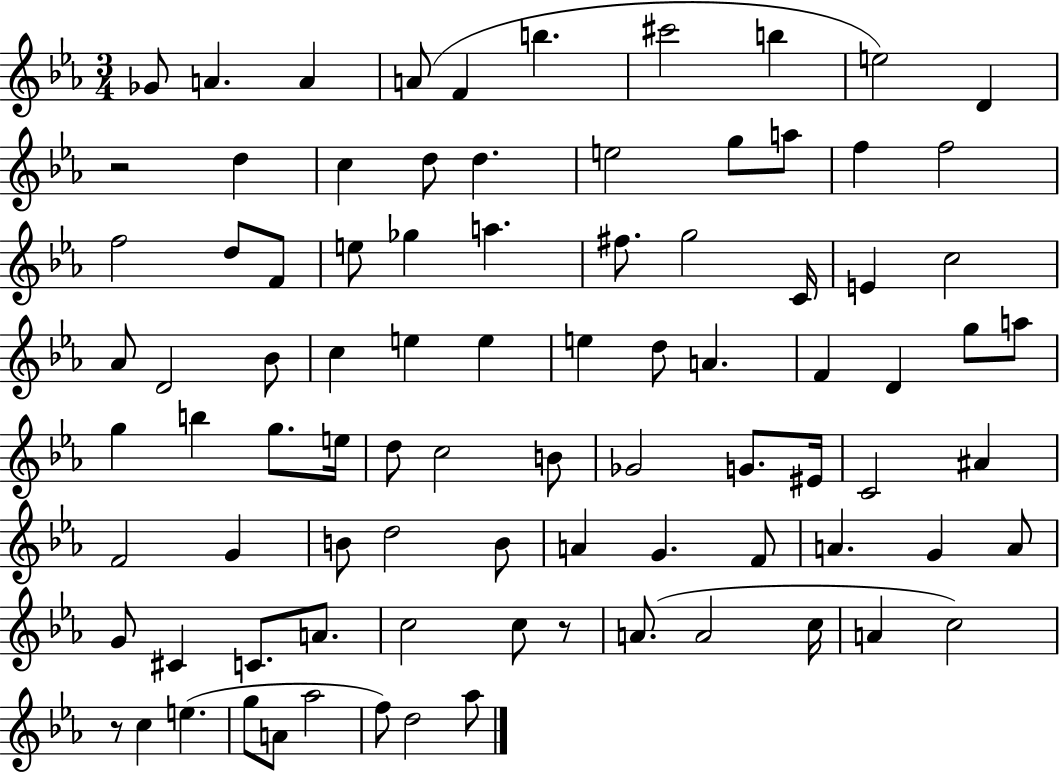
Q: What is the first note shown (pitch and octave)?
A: Gb4